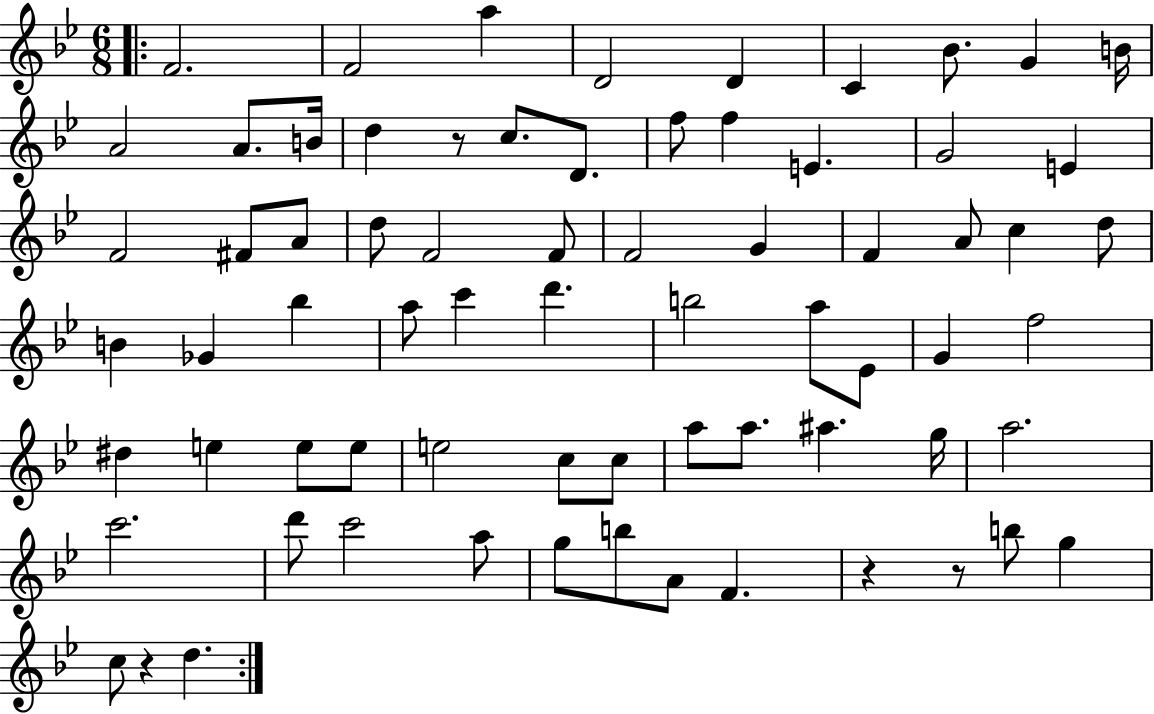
X:1
T:
M:6/8
L:1/8
K:Bb
|: F6 | F4 a2 | D4 D2 | C2 B3/2 G2 =B/2 |
A4 A3/2 =B/2 | d2 z c3/2 D3/2 | f f2 =E3 | G4 =E2 |
F4 ^F A | d F4 F | F4 G2 | F2 A c2 d |
=B2 _G2 _b2 | a c'2 d'3 | =b4 a E | G2 f4 |
^d2 =e2 =e =e | =e4 c c | a a3/2 ^a3 g/2 | a6 |
c'6 | d' c'4 a | g =b A F3 | z2 z =b g2 |
c z2 d3 :|